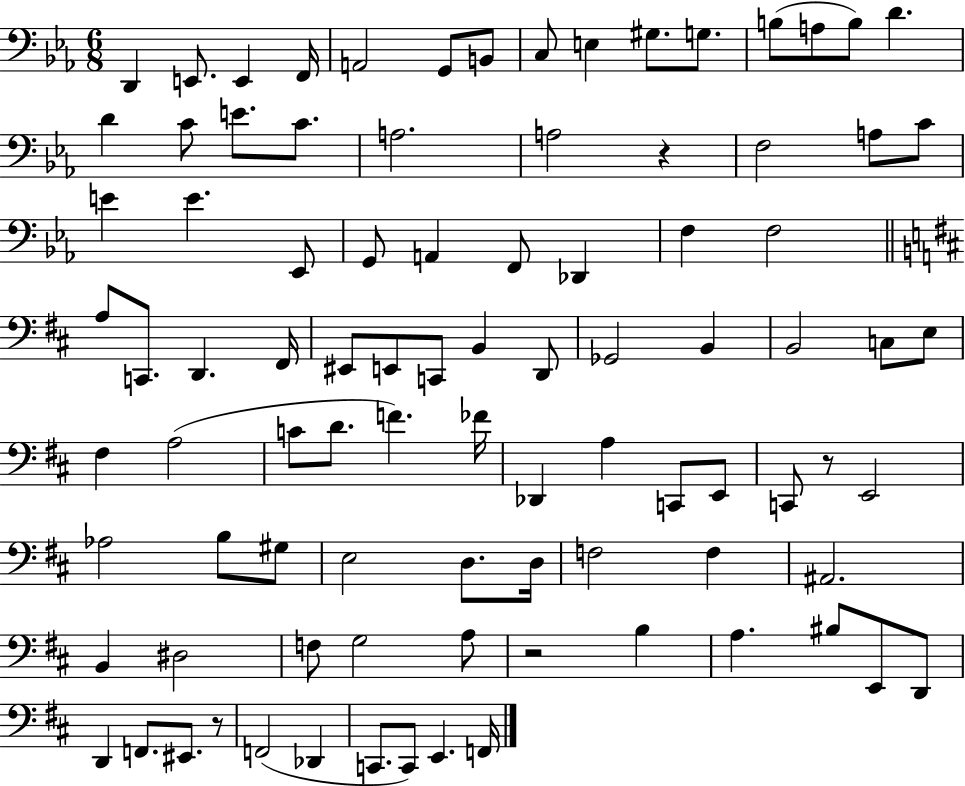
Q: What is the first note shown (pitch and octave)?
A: D2